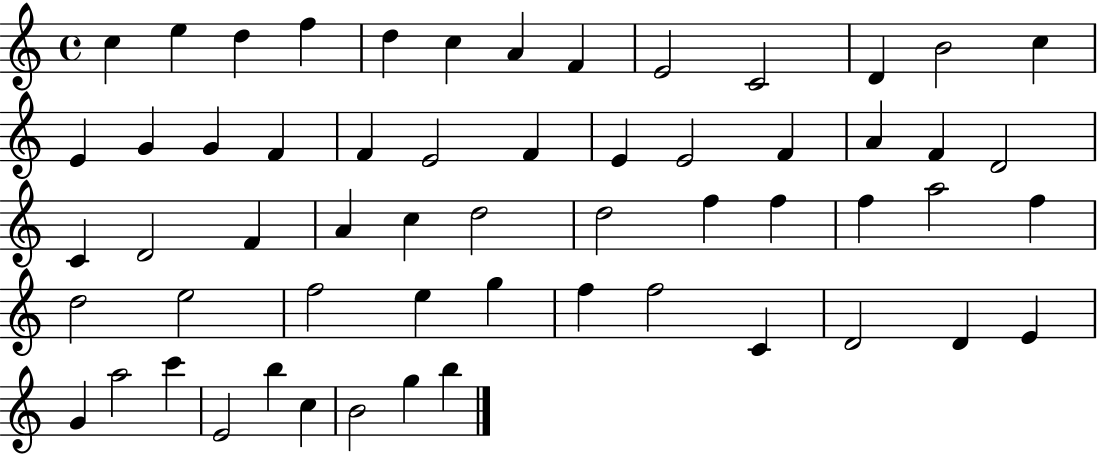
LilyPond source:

{
  \clef treble
  \time 4/4
  \defaultTimeSignature
  \key c \major
  c''4 e''4 d''4 f''4 | d''4 c''4 a'4 f'4 | e'2 c'2 | d'4 b'2 c''4 | \break e'4 g'4 g'4 f'4 | f'4 e'2 f'4 | e'4 e'2 f'4 | a'4 f'4 d'2 | \break c'4 d'2 f'4 | a'4 c''4 d''2 | d''2 f''4 f''4 | f''4 a''2 f''4 | \break d''2 e''2 | f''2 e''4 g''4 | f''4 f''2 c'4 | d'2 d'4 e'4 | \break g'4 a''2 c'''4 | e'2 b''4 c''4 | b'2 g''4 b''4 | \bar "|."
}